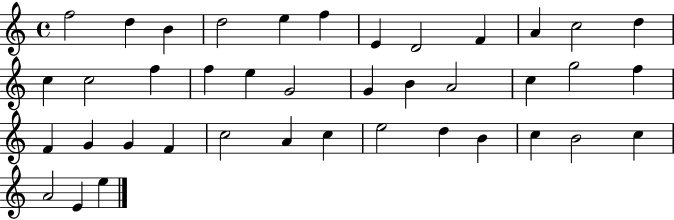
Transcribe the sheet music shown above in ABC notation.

X:1
T:
M:C
L:1/8
K:C
f4 d2 B2 | d4 e2 f2 | E2 D4 F2 | A2 c4 d2 |
c2 c4 f2 | f2 e2 G4 | G2 B2 A4 | c2 g4 f2 |
F2 G2 G2 F2 | c4 A2 c2 | e4 d2 B2 | c2 B4 c2 |
A4 E2 e2 |]